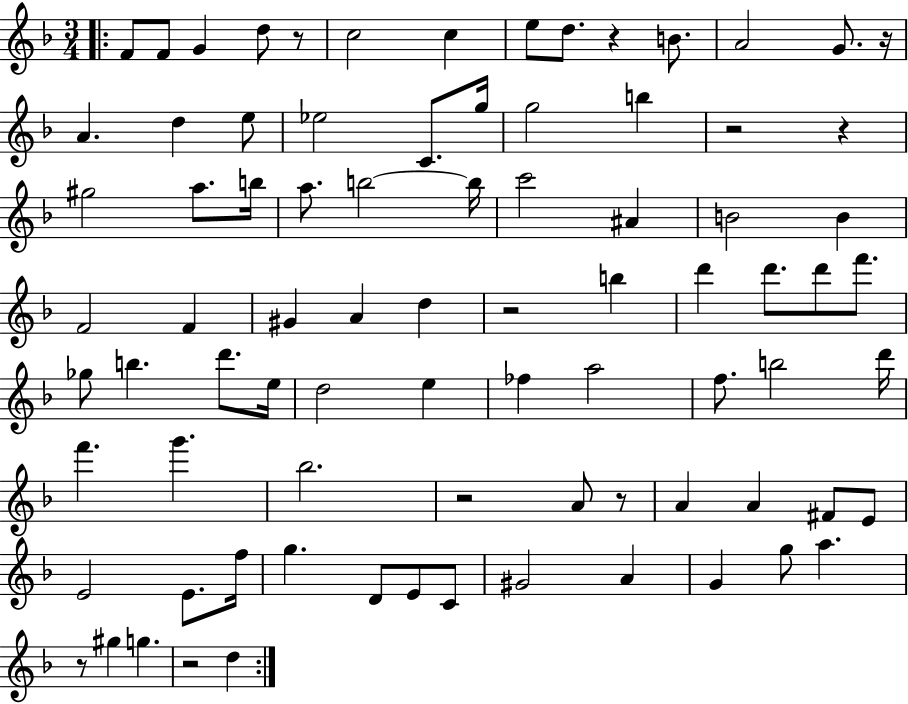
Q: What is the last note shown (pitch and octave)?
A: D5